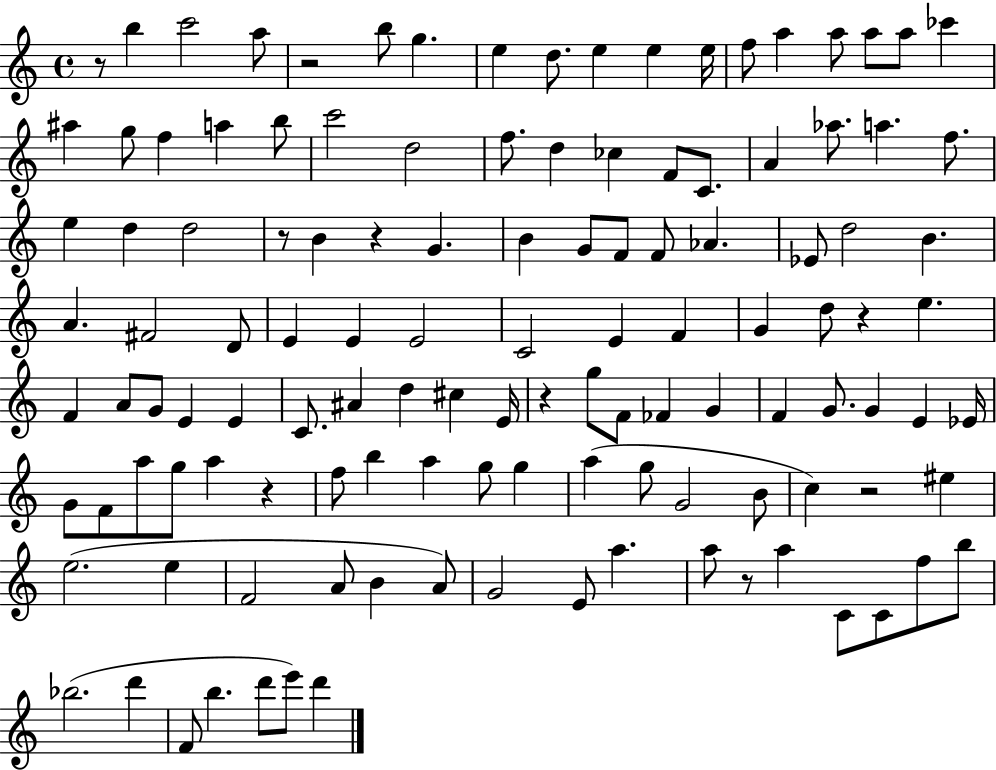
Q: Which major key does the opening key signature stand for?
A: C major